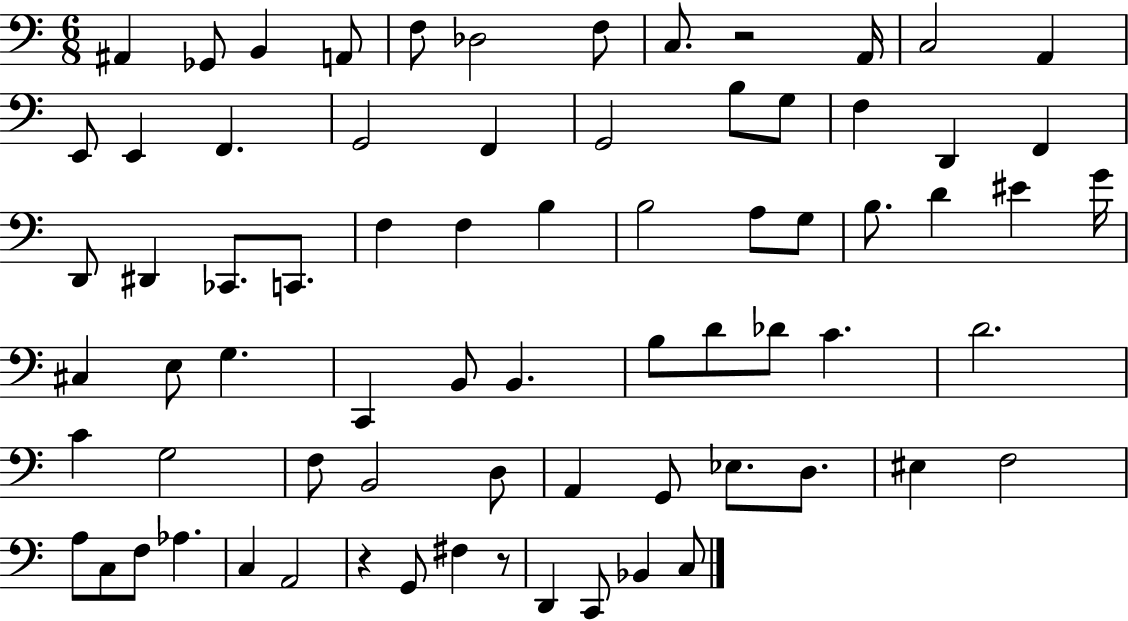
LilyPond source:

{
  \clef bass
  \numericTimeSignature
  \time 6/8
  \key c \major
  ais,4 ges,8 b,4 a,8 | f8 des2 f8 | c8. r2 a,16 | c2 a,4 | \break e,8 e,4 f,4. | g,2 f,4 | g,2 b8 g8 | f4 d,4 f,4 | \break d,8 dis,4 ces,8. c,8. | f4 f4 b4 | b2 a8 g8 | b8. d'4 eis'4 g'16 | \break cis4 e8 g4. | c,4 b,8 b,4. | b8 d'8 des'8 c'4. | d'2. | \break c'4 g2 | f8 b,2 d8 | a,4 g,8 ees8. d8. | eis4 f2 | \break a8 c8 f8 aes4. | c4 a,2 | r4 g,8 fis4 r8 | d,4 c,8 bes,4 c8 | \break \bar "|."
}